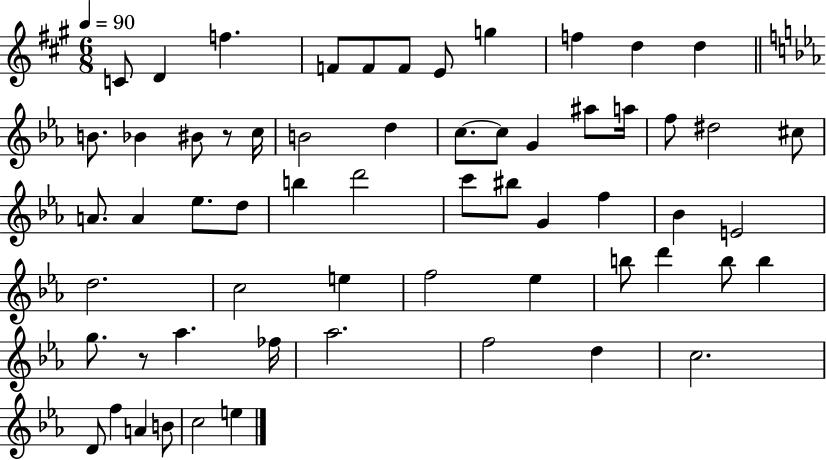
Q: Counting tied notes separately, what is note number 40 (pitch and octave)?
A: E5